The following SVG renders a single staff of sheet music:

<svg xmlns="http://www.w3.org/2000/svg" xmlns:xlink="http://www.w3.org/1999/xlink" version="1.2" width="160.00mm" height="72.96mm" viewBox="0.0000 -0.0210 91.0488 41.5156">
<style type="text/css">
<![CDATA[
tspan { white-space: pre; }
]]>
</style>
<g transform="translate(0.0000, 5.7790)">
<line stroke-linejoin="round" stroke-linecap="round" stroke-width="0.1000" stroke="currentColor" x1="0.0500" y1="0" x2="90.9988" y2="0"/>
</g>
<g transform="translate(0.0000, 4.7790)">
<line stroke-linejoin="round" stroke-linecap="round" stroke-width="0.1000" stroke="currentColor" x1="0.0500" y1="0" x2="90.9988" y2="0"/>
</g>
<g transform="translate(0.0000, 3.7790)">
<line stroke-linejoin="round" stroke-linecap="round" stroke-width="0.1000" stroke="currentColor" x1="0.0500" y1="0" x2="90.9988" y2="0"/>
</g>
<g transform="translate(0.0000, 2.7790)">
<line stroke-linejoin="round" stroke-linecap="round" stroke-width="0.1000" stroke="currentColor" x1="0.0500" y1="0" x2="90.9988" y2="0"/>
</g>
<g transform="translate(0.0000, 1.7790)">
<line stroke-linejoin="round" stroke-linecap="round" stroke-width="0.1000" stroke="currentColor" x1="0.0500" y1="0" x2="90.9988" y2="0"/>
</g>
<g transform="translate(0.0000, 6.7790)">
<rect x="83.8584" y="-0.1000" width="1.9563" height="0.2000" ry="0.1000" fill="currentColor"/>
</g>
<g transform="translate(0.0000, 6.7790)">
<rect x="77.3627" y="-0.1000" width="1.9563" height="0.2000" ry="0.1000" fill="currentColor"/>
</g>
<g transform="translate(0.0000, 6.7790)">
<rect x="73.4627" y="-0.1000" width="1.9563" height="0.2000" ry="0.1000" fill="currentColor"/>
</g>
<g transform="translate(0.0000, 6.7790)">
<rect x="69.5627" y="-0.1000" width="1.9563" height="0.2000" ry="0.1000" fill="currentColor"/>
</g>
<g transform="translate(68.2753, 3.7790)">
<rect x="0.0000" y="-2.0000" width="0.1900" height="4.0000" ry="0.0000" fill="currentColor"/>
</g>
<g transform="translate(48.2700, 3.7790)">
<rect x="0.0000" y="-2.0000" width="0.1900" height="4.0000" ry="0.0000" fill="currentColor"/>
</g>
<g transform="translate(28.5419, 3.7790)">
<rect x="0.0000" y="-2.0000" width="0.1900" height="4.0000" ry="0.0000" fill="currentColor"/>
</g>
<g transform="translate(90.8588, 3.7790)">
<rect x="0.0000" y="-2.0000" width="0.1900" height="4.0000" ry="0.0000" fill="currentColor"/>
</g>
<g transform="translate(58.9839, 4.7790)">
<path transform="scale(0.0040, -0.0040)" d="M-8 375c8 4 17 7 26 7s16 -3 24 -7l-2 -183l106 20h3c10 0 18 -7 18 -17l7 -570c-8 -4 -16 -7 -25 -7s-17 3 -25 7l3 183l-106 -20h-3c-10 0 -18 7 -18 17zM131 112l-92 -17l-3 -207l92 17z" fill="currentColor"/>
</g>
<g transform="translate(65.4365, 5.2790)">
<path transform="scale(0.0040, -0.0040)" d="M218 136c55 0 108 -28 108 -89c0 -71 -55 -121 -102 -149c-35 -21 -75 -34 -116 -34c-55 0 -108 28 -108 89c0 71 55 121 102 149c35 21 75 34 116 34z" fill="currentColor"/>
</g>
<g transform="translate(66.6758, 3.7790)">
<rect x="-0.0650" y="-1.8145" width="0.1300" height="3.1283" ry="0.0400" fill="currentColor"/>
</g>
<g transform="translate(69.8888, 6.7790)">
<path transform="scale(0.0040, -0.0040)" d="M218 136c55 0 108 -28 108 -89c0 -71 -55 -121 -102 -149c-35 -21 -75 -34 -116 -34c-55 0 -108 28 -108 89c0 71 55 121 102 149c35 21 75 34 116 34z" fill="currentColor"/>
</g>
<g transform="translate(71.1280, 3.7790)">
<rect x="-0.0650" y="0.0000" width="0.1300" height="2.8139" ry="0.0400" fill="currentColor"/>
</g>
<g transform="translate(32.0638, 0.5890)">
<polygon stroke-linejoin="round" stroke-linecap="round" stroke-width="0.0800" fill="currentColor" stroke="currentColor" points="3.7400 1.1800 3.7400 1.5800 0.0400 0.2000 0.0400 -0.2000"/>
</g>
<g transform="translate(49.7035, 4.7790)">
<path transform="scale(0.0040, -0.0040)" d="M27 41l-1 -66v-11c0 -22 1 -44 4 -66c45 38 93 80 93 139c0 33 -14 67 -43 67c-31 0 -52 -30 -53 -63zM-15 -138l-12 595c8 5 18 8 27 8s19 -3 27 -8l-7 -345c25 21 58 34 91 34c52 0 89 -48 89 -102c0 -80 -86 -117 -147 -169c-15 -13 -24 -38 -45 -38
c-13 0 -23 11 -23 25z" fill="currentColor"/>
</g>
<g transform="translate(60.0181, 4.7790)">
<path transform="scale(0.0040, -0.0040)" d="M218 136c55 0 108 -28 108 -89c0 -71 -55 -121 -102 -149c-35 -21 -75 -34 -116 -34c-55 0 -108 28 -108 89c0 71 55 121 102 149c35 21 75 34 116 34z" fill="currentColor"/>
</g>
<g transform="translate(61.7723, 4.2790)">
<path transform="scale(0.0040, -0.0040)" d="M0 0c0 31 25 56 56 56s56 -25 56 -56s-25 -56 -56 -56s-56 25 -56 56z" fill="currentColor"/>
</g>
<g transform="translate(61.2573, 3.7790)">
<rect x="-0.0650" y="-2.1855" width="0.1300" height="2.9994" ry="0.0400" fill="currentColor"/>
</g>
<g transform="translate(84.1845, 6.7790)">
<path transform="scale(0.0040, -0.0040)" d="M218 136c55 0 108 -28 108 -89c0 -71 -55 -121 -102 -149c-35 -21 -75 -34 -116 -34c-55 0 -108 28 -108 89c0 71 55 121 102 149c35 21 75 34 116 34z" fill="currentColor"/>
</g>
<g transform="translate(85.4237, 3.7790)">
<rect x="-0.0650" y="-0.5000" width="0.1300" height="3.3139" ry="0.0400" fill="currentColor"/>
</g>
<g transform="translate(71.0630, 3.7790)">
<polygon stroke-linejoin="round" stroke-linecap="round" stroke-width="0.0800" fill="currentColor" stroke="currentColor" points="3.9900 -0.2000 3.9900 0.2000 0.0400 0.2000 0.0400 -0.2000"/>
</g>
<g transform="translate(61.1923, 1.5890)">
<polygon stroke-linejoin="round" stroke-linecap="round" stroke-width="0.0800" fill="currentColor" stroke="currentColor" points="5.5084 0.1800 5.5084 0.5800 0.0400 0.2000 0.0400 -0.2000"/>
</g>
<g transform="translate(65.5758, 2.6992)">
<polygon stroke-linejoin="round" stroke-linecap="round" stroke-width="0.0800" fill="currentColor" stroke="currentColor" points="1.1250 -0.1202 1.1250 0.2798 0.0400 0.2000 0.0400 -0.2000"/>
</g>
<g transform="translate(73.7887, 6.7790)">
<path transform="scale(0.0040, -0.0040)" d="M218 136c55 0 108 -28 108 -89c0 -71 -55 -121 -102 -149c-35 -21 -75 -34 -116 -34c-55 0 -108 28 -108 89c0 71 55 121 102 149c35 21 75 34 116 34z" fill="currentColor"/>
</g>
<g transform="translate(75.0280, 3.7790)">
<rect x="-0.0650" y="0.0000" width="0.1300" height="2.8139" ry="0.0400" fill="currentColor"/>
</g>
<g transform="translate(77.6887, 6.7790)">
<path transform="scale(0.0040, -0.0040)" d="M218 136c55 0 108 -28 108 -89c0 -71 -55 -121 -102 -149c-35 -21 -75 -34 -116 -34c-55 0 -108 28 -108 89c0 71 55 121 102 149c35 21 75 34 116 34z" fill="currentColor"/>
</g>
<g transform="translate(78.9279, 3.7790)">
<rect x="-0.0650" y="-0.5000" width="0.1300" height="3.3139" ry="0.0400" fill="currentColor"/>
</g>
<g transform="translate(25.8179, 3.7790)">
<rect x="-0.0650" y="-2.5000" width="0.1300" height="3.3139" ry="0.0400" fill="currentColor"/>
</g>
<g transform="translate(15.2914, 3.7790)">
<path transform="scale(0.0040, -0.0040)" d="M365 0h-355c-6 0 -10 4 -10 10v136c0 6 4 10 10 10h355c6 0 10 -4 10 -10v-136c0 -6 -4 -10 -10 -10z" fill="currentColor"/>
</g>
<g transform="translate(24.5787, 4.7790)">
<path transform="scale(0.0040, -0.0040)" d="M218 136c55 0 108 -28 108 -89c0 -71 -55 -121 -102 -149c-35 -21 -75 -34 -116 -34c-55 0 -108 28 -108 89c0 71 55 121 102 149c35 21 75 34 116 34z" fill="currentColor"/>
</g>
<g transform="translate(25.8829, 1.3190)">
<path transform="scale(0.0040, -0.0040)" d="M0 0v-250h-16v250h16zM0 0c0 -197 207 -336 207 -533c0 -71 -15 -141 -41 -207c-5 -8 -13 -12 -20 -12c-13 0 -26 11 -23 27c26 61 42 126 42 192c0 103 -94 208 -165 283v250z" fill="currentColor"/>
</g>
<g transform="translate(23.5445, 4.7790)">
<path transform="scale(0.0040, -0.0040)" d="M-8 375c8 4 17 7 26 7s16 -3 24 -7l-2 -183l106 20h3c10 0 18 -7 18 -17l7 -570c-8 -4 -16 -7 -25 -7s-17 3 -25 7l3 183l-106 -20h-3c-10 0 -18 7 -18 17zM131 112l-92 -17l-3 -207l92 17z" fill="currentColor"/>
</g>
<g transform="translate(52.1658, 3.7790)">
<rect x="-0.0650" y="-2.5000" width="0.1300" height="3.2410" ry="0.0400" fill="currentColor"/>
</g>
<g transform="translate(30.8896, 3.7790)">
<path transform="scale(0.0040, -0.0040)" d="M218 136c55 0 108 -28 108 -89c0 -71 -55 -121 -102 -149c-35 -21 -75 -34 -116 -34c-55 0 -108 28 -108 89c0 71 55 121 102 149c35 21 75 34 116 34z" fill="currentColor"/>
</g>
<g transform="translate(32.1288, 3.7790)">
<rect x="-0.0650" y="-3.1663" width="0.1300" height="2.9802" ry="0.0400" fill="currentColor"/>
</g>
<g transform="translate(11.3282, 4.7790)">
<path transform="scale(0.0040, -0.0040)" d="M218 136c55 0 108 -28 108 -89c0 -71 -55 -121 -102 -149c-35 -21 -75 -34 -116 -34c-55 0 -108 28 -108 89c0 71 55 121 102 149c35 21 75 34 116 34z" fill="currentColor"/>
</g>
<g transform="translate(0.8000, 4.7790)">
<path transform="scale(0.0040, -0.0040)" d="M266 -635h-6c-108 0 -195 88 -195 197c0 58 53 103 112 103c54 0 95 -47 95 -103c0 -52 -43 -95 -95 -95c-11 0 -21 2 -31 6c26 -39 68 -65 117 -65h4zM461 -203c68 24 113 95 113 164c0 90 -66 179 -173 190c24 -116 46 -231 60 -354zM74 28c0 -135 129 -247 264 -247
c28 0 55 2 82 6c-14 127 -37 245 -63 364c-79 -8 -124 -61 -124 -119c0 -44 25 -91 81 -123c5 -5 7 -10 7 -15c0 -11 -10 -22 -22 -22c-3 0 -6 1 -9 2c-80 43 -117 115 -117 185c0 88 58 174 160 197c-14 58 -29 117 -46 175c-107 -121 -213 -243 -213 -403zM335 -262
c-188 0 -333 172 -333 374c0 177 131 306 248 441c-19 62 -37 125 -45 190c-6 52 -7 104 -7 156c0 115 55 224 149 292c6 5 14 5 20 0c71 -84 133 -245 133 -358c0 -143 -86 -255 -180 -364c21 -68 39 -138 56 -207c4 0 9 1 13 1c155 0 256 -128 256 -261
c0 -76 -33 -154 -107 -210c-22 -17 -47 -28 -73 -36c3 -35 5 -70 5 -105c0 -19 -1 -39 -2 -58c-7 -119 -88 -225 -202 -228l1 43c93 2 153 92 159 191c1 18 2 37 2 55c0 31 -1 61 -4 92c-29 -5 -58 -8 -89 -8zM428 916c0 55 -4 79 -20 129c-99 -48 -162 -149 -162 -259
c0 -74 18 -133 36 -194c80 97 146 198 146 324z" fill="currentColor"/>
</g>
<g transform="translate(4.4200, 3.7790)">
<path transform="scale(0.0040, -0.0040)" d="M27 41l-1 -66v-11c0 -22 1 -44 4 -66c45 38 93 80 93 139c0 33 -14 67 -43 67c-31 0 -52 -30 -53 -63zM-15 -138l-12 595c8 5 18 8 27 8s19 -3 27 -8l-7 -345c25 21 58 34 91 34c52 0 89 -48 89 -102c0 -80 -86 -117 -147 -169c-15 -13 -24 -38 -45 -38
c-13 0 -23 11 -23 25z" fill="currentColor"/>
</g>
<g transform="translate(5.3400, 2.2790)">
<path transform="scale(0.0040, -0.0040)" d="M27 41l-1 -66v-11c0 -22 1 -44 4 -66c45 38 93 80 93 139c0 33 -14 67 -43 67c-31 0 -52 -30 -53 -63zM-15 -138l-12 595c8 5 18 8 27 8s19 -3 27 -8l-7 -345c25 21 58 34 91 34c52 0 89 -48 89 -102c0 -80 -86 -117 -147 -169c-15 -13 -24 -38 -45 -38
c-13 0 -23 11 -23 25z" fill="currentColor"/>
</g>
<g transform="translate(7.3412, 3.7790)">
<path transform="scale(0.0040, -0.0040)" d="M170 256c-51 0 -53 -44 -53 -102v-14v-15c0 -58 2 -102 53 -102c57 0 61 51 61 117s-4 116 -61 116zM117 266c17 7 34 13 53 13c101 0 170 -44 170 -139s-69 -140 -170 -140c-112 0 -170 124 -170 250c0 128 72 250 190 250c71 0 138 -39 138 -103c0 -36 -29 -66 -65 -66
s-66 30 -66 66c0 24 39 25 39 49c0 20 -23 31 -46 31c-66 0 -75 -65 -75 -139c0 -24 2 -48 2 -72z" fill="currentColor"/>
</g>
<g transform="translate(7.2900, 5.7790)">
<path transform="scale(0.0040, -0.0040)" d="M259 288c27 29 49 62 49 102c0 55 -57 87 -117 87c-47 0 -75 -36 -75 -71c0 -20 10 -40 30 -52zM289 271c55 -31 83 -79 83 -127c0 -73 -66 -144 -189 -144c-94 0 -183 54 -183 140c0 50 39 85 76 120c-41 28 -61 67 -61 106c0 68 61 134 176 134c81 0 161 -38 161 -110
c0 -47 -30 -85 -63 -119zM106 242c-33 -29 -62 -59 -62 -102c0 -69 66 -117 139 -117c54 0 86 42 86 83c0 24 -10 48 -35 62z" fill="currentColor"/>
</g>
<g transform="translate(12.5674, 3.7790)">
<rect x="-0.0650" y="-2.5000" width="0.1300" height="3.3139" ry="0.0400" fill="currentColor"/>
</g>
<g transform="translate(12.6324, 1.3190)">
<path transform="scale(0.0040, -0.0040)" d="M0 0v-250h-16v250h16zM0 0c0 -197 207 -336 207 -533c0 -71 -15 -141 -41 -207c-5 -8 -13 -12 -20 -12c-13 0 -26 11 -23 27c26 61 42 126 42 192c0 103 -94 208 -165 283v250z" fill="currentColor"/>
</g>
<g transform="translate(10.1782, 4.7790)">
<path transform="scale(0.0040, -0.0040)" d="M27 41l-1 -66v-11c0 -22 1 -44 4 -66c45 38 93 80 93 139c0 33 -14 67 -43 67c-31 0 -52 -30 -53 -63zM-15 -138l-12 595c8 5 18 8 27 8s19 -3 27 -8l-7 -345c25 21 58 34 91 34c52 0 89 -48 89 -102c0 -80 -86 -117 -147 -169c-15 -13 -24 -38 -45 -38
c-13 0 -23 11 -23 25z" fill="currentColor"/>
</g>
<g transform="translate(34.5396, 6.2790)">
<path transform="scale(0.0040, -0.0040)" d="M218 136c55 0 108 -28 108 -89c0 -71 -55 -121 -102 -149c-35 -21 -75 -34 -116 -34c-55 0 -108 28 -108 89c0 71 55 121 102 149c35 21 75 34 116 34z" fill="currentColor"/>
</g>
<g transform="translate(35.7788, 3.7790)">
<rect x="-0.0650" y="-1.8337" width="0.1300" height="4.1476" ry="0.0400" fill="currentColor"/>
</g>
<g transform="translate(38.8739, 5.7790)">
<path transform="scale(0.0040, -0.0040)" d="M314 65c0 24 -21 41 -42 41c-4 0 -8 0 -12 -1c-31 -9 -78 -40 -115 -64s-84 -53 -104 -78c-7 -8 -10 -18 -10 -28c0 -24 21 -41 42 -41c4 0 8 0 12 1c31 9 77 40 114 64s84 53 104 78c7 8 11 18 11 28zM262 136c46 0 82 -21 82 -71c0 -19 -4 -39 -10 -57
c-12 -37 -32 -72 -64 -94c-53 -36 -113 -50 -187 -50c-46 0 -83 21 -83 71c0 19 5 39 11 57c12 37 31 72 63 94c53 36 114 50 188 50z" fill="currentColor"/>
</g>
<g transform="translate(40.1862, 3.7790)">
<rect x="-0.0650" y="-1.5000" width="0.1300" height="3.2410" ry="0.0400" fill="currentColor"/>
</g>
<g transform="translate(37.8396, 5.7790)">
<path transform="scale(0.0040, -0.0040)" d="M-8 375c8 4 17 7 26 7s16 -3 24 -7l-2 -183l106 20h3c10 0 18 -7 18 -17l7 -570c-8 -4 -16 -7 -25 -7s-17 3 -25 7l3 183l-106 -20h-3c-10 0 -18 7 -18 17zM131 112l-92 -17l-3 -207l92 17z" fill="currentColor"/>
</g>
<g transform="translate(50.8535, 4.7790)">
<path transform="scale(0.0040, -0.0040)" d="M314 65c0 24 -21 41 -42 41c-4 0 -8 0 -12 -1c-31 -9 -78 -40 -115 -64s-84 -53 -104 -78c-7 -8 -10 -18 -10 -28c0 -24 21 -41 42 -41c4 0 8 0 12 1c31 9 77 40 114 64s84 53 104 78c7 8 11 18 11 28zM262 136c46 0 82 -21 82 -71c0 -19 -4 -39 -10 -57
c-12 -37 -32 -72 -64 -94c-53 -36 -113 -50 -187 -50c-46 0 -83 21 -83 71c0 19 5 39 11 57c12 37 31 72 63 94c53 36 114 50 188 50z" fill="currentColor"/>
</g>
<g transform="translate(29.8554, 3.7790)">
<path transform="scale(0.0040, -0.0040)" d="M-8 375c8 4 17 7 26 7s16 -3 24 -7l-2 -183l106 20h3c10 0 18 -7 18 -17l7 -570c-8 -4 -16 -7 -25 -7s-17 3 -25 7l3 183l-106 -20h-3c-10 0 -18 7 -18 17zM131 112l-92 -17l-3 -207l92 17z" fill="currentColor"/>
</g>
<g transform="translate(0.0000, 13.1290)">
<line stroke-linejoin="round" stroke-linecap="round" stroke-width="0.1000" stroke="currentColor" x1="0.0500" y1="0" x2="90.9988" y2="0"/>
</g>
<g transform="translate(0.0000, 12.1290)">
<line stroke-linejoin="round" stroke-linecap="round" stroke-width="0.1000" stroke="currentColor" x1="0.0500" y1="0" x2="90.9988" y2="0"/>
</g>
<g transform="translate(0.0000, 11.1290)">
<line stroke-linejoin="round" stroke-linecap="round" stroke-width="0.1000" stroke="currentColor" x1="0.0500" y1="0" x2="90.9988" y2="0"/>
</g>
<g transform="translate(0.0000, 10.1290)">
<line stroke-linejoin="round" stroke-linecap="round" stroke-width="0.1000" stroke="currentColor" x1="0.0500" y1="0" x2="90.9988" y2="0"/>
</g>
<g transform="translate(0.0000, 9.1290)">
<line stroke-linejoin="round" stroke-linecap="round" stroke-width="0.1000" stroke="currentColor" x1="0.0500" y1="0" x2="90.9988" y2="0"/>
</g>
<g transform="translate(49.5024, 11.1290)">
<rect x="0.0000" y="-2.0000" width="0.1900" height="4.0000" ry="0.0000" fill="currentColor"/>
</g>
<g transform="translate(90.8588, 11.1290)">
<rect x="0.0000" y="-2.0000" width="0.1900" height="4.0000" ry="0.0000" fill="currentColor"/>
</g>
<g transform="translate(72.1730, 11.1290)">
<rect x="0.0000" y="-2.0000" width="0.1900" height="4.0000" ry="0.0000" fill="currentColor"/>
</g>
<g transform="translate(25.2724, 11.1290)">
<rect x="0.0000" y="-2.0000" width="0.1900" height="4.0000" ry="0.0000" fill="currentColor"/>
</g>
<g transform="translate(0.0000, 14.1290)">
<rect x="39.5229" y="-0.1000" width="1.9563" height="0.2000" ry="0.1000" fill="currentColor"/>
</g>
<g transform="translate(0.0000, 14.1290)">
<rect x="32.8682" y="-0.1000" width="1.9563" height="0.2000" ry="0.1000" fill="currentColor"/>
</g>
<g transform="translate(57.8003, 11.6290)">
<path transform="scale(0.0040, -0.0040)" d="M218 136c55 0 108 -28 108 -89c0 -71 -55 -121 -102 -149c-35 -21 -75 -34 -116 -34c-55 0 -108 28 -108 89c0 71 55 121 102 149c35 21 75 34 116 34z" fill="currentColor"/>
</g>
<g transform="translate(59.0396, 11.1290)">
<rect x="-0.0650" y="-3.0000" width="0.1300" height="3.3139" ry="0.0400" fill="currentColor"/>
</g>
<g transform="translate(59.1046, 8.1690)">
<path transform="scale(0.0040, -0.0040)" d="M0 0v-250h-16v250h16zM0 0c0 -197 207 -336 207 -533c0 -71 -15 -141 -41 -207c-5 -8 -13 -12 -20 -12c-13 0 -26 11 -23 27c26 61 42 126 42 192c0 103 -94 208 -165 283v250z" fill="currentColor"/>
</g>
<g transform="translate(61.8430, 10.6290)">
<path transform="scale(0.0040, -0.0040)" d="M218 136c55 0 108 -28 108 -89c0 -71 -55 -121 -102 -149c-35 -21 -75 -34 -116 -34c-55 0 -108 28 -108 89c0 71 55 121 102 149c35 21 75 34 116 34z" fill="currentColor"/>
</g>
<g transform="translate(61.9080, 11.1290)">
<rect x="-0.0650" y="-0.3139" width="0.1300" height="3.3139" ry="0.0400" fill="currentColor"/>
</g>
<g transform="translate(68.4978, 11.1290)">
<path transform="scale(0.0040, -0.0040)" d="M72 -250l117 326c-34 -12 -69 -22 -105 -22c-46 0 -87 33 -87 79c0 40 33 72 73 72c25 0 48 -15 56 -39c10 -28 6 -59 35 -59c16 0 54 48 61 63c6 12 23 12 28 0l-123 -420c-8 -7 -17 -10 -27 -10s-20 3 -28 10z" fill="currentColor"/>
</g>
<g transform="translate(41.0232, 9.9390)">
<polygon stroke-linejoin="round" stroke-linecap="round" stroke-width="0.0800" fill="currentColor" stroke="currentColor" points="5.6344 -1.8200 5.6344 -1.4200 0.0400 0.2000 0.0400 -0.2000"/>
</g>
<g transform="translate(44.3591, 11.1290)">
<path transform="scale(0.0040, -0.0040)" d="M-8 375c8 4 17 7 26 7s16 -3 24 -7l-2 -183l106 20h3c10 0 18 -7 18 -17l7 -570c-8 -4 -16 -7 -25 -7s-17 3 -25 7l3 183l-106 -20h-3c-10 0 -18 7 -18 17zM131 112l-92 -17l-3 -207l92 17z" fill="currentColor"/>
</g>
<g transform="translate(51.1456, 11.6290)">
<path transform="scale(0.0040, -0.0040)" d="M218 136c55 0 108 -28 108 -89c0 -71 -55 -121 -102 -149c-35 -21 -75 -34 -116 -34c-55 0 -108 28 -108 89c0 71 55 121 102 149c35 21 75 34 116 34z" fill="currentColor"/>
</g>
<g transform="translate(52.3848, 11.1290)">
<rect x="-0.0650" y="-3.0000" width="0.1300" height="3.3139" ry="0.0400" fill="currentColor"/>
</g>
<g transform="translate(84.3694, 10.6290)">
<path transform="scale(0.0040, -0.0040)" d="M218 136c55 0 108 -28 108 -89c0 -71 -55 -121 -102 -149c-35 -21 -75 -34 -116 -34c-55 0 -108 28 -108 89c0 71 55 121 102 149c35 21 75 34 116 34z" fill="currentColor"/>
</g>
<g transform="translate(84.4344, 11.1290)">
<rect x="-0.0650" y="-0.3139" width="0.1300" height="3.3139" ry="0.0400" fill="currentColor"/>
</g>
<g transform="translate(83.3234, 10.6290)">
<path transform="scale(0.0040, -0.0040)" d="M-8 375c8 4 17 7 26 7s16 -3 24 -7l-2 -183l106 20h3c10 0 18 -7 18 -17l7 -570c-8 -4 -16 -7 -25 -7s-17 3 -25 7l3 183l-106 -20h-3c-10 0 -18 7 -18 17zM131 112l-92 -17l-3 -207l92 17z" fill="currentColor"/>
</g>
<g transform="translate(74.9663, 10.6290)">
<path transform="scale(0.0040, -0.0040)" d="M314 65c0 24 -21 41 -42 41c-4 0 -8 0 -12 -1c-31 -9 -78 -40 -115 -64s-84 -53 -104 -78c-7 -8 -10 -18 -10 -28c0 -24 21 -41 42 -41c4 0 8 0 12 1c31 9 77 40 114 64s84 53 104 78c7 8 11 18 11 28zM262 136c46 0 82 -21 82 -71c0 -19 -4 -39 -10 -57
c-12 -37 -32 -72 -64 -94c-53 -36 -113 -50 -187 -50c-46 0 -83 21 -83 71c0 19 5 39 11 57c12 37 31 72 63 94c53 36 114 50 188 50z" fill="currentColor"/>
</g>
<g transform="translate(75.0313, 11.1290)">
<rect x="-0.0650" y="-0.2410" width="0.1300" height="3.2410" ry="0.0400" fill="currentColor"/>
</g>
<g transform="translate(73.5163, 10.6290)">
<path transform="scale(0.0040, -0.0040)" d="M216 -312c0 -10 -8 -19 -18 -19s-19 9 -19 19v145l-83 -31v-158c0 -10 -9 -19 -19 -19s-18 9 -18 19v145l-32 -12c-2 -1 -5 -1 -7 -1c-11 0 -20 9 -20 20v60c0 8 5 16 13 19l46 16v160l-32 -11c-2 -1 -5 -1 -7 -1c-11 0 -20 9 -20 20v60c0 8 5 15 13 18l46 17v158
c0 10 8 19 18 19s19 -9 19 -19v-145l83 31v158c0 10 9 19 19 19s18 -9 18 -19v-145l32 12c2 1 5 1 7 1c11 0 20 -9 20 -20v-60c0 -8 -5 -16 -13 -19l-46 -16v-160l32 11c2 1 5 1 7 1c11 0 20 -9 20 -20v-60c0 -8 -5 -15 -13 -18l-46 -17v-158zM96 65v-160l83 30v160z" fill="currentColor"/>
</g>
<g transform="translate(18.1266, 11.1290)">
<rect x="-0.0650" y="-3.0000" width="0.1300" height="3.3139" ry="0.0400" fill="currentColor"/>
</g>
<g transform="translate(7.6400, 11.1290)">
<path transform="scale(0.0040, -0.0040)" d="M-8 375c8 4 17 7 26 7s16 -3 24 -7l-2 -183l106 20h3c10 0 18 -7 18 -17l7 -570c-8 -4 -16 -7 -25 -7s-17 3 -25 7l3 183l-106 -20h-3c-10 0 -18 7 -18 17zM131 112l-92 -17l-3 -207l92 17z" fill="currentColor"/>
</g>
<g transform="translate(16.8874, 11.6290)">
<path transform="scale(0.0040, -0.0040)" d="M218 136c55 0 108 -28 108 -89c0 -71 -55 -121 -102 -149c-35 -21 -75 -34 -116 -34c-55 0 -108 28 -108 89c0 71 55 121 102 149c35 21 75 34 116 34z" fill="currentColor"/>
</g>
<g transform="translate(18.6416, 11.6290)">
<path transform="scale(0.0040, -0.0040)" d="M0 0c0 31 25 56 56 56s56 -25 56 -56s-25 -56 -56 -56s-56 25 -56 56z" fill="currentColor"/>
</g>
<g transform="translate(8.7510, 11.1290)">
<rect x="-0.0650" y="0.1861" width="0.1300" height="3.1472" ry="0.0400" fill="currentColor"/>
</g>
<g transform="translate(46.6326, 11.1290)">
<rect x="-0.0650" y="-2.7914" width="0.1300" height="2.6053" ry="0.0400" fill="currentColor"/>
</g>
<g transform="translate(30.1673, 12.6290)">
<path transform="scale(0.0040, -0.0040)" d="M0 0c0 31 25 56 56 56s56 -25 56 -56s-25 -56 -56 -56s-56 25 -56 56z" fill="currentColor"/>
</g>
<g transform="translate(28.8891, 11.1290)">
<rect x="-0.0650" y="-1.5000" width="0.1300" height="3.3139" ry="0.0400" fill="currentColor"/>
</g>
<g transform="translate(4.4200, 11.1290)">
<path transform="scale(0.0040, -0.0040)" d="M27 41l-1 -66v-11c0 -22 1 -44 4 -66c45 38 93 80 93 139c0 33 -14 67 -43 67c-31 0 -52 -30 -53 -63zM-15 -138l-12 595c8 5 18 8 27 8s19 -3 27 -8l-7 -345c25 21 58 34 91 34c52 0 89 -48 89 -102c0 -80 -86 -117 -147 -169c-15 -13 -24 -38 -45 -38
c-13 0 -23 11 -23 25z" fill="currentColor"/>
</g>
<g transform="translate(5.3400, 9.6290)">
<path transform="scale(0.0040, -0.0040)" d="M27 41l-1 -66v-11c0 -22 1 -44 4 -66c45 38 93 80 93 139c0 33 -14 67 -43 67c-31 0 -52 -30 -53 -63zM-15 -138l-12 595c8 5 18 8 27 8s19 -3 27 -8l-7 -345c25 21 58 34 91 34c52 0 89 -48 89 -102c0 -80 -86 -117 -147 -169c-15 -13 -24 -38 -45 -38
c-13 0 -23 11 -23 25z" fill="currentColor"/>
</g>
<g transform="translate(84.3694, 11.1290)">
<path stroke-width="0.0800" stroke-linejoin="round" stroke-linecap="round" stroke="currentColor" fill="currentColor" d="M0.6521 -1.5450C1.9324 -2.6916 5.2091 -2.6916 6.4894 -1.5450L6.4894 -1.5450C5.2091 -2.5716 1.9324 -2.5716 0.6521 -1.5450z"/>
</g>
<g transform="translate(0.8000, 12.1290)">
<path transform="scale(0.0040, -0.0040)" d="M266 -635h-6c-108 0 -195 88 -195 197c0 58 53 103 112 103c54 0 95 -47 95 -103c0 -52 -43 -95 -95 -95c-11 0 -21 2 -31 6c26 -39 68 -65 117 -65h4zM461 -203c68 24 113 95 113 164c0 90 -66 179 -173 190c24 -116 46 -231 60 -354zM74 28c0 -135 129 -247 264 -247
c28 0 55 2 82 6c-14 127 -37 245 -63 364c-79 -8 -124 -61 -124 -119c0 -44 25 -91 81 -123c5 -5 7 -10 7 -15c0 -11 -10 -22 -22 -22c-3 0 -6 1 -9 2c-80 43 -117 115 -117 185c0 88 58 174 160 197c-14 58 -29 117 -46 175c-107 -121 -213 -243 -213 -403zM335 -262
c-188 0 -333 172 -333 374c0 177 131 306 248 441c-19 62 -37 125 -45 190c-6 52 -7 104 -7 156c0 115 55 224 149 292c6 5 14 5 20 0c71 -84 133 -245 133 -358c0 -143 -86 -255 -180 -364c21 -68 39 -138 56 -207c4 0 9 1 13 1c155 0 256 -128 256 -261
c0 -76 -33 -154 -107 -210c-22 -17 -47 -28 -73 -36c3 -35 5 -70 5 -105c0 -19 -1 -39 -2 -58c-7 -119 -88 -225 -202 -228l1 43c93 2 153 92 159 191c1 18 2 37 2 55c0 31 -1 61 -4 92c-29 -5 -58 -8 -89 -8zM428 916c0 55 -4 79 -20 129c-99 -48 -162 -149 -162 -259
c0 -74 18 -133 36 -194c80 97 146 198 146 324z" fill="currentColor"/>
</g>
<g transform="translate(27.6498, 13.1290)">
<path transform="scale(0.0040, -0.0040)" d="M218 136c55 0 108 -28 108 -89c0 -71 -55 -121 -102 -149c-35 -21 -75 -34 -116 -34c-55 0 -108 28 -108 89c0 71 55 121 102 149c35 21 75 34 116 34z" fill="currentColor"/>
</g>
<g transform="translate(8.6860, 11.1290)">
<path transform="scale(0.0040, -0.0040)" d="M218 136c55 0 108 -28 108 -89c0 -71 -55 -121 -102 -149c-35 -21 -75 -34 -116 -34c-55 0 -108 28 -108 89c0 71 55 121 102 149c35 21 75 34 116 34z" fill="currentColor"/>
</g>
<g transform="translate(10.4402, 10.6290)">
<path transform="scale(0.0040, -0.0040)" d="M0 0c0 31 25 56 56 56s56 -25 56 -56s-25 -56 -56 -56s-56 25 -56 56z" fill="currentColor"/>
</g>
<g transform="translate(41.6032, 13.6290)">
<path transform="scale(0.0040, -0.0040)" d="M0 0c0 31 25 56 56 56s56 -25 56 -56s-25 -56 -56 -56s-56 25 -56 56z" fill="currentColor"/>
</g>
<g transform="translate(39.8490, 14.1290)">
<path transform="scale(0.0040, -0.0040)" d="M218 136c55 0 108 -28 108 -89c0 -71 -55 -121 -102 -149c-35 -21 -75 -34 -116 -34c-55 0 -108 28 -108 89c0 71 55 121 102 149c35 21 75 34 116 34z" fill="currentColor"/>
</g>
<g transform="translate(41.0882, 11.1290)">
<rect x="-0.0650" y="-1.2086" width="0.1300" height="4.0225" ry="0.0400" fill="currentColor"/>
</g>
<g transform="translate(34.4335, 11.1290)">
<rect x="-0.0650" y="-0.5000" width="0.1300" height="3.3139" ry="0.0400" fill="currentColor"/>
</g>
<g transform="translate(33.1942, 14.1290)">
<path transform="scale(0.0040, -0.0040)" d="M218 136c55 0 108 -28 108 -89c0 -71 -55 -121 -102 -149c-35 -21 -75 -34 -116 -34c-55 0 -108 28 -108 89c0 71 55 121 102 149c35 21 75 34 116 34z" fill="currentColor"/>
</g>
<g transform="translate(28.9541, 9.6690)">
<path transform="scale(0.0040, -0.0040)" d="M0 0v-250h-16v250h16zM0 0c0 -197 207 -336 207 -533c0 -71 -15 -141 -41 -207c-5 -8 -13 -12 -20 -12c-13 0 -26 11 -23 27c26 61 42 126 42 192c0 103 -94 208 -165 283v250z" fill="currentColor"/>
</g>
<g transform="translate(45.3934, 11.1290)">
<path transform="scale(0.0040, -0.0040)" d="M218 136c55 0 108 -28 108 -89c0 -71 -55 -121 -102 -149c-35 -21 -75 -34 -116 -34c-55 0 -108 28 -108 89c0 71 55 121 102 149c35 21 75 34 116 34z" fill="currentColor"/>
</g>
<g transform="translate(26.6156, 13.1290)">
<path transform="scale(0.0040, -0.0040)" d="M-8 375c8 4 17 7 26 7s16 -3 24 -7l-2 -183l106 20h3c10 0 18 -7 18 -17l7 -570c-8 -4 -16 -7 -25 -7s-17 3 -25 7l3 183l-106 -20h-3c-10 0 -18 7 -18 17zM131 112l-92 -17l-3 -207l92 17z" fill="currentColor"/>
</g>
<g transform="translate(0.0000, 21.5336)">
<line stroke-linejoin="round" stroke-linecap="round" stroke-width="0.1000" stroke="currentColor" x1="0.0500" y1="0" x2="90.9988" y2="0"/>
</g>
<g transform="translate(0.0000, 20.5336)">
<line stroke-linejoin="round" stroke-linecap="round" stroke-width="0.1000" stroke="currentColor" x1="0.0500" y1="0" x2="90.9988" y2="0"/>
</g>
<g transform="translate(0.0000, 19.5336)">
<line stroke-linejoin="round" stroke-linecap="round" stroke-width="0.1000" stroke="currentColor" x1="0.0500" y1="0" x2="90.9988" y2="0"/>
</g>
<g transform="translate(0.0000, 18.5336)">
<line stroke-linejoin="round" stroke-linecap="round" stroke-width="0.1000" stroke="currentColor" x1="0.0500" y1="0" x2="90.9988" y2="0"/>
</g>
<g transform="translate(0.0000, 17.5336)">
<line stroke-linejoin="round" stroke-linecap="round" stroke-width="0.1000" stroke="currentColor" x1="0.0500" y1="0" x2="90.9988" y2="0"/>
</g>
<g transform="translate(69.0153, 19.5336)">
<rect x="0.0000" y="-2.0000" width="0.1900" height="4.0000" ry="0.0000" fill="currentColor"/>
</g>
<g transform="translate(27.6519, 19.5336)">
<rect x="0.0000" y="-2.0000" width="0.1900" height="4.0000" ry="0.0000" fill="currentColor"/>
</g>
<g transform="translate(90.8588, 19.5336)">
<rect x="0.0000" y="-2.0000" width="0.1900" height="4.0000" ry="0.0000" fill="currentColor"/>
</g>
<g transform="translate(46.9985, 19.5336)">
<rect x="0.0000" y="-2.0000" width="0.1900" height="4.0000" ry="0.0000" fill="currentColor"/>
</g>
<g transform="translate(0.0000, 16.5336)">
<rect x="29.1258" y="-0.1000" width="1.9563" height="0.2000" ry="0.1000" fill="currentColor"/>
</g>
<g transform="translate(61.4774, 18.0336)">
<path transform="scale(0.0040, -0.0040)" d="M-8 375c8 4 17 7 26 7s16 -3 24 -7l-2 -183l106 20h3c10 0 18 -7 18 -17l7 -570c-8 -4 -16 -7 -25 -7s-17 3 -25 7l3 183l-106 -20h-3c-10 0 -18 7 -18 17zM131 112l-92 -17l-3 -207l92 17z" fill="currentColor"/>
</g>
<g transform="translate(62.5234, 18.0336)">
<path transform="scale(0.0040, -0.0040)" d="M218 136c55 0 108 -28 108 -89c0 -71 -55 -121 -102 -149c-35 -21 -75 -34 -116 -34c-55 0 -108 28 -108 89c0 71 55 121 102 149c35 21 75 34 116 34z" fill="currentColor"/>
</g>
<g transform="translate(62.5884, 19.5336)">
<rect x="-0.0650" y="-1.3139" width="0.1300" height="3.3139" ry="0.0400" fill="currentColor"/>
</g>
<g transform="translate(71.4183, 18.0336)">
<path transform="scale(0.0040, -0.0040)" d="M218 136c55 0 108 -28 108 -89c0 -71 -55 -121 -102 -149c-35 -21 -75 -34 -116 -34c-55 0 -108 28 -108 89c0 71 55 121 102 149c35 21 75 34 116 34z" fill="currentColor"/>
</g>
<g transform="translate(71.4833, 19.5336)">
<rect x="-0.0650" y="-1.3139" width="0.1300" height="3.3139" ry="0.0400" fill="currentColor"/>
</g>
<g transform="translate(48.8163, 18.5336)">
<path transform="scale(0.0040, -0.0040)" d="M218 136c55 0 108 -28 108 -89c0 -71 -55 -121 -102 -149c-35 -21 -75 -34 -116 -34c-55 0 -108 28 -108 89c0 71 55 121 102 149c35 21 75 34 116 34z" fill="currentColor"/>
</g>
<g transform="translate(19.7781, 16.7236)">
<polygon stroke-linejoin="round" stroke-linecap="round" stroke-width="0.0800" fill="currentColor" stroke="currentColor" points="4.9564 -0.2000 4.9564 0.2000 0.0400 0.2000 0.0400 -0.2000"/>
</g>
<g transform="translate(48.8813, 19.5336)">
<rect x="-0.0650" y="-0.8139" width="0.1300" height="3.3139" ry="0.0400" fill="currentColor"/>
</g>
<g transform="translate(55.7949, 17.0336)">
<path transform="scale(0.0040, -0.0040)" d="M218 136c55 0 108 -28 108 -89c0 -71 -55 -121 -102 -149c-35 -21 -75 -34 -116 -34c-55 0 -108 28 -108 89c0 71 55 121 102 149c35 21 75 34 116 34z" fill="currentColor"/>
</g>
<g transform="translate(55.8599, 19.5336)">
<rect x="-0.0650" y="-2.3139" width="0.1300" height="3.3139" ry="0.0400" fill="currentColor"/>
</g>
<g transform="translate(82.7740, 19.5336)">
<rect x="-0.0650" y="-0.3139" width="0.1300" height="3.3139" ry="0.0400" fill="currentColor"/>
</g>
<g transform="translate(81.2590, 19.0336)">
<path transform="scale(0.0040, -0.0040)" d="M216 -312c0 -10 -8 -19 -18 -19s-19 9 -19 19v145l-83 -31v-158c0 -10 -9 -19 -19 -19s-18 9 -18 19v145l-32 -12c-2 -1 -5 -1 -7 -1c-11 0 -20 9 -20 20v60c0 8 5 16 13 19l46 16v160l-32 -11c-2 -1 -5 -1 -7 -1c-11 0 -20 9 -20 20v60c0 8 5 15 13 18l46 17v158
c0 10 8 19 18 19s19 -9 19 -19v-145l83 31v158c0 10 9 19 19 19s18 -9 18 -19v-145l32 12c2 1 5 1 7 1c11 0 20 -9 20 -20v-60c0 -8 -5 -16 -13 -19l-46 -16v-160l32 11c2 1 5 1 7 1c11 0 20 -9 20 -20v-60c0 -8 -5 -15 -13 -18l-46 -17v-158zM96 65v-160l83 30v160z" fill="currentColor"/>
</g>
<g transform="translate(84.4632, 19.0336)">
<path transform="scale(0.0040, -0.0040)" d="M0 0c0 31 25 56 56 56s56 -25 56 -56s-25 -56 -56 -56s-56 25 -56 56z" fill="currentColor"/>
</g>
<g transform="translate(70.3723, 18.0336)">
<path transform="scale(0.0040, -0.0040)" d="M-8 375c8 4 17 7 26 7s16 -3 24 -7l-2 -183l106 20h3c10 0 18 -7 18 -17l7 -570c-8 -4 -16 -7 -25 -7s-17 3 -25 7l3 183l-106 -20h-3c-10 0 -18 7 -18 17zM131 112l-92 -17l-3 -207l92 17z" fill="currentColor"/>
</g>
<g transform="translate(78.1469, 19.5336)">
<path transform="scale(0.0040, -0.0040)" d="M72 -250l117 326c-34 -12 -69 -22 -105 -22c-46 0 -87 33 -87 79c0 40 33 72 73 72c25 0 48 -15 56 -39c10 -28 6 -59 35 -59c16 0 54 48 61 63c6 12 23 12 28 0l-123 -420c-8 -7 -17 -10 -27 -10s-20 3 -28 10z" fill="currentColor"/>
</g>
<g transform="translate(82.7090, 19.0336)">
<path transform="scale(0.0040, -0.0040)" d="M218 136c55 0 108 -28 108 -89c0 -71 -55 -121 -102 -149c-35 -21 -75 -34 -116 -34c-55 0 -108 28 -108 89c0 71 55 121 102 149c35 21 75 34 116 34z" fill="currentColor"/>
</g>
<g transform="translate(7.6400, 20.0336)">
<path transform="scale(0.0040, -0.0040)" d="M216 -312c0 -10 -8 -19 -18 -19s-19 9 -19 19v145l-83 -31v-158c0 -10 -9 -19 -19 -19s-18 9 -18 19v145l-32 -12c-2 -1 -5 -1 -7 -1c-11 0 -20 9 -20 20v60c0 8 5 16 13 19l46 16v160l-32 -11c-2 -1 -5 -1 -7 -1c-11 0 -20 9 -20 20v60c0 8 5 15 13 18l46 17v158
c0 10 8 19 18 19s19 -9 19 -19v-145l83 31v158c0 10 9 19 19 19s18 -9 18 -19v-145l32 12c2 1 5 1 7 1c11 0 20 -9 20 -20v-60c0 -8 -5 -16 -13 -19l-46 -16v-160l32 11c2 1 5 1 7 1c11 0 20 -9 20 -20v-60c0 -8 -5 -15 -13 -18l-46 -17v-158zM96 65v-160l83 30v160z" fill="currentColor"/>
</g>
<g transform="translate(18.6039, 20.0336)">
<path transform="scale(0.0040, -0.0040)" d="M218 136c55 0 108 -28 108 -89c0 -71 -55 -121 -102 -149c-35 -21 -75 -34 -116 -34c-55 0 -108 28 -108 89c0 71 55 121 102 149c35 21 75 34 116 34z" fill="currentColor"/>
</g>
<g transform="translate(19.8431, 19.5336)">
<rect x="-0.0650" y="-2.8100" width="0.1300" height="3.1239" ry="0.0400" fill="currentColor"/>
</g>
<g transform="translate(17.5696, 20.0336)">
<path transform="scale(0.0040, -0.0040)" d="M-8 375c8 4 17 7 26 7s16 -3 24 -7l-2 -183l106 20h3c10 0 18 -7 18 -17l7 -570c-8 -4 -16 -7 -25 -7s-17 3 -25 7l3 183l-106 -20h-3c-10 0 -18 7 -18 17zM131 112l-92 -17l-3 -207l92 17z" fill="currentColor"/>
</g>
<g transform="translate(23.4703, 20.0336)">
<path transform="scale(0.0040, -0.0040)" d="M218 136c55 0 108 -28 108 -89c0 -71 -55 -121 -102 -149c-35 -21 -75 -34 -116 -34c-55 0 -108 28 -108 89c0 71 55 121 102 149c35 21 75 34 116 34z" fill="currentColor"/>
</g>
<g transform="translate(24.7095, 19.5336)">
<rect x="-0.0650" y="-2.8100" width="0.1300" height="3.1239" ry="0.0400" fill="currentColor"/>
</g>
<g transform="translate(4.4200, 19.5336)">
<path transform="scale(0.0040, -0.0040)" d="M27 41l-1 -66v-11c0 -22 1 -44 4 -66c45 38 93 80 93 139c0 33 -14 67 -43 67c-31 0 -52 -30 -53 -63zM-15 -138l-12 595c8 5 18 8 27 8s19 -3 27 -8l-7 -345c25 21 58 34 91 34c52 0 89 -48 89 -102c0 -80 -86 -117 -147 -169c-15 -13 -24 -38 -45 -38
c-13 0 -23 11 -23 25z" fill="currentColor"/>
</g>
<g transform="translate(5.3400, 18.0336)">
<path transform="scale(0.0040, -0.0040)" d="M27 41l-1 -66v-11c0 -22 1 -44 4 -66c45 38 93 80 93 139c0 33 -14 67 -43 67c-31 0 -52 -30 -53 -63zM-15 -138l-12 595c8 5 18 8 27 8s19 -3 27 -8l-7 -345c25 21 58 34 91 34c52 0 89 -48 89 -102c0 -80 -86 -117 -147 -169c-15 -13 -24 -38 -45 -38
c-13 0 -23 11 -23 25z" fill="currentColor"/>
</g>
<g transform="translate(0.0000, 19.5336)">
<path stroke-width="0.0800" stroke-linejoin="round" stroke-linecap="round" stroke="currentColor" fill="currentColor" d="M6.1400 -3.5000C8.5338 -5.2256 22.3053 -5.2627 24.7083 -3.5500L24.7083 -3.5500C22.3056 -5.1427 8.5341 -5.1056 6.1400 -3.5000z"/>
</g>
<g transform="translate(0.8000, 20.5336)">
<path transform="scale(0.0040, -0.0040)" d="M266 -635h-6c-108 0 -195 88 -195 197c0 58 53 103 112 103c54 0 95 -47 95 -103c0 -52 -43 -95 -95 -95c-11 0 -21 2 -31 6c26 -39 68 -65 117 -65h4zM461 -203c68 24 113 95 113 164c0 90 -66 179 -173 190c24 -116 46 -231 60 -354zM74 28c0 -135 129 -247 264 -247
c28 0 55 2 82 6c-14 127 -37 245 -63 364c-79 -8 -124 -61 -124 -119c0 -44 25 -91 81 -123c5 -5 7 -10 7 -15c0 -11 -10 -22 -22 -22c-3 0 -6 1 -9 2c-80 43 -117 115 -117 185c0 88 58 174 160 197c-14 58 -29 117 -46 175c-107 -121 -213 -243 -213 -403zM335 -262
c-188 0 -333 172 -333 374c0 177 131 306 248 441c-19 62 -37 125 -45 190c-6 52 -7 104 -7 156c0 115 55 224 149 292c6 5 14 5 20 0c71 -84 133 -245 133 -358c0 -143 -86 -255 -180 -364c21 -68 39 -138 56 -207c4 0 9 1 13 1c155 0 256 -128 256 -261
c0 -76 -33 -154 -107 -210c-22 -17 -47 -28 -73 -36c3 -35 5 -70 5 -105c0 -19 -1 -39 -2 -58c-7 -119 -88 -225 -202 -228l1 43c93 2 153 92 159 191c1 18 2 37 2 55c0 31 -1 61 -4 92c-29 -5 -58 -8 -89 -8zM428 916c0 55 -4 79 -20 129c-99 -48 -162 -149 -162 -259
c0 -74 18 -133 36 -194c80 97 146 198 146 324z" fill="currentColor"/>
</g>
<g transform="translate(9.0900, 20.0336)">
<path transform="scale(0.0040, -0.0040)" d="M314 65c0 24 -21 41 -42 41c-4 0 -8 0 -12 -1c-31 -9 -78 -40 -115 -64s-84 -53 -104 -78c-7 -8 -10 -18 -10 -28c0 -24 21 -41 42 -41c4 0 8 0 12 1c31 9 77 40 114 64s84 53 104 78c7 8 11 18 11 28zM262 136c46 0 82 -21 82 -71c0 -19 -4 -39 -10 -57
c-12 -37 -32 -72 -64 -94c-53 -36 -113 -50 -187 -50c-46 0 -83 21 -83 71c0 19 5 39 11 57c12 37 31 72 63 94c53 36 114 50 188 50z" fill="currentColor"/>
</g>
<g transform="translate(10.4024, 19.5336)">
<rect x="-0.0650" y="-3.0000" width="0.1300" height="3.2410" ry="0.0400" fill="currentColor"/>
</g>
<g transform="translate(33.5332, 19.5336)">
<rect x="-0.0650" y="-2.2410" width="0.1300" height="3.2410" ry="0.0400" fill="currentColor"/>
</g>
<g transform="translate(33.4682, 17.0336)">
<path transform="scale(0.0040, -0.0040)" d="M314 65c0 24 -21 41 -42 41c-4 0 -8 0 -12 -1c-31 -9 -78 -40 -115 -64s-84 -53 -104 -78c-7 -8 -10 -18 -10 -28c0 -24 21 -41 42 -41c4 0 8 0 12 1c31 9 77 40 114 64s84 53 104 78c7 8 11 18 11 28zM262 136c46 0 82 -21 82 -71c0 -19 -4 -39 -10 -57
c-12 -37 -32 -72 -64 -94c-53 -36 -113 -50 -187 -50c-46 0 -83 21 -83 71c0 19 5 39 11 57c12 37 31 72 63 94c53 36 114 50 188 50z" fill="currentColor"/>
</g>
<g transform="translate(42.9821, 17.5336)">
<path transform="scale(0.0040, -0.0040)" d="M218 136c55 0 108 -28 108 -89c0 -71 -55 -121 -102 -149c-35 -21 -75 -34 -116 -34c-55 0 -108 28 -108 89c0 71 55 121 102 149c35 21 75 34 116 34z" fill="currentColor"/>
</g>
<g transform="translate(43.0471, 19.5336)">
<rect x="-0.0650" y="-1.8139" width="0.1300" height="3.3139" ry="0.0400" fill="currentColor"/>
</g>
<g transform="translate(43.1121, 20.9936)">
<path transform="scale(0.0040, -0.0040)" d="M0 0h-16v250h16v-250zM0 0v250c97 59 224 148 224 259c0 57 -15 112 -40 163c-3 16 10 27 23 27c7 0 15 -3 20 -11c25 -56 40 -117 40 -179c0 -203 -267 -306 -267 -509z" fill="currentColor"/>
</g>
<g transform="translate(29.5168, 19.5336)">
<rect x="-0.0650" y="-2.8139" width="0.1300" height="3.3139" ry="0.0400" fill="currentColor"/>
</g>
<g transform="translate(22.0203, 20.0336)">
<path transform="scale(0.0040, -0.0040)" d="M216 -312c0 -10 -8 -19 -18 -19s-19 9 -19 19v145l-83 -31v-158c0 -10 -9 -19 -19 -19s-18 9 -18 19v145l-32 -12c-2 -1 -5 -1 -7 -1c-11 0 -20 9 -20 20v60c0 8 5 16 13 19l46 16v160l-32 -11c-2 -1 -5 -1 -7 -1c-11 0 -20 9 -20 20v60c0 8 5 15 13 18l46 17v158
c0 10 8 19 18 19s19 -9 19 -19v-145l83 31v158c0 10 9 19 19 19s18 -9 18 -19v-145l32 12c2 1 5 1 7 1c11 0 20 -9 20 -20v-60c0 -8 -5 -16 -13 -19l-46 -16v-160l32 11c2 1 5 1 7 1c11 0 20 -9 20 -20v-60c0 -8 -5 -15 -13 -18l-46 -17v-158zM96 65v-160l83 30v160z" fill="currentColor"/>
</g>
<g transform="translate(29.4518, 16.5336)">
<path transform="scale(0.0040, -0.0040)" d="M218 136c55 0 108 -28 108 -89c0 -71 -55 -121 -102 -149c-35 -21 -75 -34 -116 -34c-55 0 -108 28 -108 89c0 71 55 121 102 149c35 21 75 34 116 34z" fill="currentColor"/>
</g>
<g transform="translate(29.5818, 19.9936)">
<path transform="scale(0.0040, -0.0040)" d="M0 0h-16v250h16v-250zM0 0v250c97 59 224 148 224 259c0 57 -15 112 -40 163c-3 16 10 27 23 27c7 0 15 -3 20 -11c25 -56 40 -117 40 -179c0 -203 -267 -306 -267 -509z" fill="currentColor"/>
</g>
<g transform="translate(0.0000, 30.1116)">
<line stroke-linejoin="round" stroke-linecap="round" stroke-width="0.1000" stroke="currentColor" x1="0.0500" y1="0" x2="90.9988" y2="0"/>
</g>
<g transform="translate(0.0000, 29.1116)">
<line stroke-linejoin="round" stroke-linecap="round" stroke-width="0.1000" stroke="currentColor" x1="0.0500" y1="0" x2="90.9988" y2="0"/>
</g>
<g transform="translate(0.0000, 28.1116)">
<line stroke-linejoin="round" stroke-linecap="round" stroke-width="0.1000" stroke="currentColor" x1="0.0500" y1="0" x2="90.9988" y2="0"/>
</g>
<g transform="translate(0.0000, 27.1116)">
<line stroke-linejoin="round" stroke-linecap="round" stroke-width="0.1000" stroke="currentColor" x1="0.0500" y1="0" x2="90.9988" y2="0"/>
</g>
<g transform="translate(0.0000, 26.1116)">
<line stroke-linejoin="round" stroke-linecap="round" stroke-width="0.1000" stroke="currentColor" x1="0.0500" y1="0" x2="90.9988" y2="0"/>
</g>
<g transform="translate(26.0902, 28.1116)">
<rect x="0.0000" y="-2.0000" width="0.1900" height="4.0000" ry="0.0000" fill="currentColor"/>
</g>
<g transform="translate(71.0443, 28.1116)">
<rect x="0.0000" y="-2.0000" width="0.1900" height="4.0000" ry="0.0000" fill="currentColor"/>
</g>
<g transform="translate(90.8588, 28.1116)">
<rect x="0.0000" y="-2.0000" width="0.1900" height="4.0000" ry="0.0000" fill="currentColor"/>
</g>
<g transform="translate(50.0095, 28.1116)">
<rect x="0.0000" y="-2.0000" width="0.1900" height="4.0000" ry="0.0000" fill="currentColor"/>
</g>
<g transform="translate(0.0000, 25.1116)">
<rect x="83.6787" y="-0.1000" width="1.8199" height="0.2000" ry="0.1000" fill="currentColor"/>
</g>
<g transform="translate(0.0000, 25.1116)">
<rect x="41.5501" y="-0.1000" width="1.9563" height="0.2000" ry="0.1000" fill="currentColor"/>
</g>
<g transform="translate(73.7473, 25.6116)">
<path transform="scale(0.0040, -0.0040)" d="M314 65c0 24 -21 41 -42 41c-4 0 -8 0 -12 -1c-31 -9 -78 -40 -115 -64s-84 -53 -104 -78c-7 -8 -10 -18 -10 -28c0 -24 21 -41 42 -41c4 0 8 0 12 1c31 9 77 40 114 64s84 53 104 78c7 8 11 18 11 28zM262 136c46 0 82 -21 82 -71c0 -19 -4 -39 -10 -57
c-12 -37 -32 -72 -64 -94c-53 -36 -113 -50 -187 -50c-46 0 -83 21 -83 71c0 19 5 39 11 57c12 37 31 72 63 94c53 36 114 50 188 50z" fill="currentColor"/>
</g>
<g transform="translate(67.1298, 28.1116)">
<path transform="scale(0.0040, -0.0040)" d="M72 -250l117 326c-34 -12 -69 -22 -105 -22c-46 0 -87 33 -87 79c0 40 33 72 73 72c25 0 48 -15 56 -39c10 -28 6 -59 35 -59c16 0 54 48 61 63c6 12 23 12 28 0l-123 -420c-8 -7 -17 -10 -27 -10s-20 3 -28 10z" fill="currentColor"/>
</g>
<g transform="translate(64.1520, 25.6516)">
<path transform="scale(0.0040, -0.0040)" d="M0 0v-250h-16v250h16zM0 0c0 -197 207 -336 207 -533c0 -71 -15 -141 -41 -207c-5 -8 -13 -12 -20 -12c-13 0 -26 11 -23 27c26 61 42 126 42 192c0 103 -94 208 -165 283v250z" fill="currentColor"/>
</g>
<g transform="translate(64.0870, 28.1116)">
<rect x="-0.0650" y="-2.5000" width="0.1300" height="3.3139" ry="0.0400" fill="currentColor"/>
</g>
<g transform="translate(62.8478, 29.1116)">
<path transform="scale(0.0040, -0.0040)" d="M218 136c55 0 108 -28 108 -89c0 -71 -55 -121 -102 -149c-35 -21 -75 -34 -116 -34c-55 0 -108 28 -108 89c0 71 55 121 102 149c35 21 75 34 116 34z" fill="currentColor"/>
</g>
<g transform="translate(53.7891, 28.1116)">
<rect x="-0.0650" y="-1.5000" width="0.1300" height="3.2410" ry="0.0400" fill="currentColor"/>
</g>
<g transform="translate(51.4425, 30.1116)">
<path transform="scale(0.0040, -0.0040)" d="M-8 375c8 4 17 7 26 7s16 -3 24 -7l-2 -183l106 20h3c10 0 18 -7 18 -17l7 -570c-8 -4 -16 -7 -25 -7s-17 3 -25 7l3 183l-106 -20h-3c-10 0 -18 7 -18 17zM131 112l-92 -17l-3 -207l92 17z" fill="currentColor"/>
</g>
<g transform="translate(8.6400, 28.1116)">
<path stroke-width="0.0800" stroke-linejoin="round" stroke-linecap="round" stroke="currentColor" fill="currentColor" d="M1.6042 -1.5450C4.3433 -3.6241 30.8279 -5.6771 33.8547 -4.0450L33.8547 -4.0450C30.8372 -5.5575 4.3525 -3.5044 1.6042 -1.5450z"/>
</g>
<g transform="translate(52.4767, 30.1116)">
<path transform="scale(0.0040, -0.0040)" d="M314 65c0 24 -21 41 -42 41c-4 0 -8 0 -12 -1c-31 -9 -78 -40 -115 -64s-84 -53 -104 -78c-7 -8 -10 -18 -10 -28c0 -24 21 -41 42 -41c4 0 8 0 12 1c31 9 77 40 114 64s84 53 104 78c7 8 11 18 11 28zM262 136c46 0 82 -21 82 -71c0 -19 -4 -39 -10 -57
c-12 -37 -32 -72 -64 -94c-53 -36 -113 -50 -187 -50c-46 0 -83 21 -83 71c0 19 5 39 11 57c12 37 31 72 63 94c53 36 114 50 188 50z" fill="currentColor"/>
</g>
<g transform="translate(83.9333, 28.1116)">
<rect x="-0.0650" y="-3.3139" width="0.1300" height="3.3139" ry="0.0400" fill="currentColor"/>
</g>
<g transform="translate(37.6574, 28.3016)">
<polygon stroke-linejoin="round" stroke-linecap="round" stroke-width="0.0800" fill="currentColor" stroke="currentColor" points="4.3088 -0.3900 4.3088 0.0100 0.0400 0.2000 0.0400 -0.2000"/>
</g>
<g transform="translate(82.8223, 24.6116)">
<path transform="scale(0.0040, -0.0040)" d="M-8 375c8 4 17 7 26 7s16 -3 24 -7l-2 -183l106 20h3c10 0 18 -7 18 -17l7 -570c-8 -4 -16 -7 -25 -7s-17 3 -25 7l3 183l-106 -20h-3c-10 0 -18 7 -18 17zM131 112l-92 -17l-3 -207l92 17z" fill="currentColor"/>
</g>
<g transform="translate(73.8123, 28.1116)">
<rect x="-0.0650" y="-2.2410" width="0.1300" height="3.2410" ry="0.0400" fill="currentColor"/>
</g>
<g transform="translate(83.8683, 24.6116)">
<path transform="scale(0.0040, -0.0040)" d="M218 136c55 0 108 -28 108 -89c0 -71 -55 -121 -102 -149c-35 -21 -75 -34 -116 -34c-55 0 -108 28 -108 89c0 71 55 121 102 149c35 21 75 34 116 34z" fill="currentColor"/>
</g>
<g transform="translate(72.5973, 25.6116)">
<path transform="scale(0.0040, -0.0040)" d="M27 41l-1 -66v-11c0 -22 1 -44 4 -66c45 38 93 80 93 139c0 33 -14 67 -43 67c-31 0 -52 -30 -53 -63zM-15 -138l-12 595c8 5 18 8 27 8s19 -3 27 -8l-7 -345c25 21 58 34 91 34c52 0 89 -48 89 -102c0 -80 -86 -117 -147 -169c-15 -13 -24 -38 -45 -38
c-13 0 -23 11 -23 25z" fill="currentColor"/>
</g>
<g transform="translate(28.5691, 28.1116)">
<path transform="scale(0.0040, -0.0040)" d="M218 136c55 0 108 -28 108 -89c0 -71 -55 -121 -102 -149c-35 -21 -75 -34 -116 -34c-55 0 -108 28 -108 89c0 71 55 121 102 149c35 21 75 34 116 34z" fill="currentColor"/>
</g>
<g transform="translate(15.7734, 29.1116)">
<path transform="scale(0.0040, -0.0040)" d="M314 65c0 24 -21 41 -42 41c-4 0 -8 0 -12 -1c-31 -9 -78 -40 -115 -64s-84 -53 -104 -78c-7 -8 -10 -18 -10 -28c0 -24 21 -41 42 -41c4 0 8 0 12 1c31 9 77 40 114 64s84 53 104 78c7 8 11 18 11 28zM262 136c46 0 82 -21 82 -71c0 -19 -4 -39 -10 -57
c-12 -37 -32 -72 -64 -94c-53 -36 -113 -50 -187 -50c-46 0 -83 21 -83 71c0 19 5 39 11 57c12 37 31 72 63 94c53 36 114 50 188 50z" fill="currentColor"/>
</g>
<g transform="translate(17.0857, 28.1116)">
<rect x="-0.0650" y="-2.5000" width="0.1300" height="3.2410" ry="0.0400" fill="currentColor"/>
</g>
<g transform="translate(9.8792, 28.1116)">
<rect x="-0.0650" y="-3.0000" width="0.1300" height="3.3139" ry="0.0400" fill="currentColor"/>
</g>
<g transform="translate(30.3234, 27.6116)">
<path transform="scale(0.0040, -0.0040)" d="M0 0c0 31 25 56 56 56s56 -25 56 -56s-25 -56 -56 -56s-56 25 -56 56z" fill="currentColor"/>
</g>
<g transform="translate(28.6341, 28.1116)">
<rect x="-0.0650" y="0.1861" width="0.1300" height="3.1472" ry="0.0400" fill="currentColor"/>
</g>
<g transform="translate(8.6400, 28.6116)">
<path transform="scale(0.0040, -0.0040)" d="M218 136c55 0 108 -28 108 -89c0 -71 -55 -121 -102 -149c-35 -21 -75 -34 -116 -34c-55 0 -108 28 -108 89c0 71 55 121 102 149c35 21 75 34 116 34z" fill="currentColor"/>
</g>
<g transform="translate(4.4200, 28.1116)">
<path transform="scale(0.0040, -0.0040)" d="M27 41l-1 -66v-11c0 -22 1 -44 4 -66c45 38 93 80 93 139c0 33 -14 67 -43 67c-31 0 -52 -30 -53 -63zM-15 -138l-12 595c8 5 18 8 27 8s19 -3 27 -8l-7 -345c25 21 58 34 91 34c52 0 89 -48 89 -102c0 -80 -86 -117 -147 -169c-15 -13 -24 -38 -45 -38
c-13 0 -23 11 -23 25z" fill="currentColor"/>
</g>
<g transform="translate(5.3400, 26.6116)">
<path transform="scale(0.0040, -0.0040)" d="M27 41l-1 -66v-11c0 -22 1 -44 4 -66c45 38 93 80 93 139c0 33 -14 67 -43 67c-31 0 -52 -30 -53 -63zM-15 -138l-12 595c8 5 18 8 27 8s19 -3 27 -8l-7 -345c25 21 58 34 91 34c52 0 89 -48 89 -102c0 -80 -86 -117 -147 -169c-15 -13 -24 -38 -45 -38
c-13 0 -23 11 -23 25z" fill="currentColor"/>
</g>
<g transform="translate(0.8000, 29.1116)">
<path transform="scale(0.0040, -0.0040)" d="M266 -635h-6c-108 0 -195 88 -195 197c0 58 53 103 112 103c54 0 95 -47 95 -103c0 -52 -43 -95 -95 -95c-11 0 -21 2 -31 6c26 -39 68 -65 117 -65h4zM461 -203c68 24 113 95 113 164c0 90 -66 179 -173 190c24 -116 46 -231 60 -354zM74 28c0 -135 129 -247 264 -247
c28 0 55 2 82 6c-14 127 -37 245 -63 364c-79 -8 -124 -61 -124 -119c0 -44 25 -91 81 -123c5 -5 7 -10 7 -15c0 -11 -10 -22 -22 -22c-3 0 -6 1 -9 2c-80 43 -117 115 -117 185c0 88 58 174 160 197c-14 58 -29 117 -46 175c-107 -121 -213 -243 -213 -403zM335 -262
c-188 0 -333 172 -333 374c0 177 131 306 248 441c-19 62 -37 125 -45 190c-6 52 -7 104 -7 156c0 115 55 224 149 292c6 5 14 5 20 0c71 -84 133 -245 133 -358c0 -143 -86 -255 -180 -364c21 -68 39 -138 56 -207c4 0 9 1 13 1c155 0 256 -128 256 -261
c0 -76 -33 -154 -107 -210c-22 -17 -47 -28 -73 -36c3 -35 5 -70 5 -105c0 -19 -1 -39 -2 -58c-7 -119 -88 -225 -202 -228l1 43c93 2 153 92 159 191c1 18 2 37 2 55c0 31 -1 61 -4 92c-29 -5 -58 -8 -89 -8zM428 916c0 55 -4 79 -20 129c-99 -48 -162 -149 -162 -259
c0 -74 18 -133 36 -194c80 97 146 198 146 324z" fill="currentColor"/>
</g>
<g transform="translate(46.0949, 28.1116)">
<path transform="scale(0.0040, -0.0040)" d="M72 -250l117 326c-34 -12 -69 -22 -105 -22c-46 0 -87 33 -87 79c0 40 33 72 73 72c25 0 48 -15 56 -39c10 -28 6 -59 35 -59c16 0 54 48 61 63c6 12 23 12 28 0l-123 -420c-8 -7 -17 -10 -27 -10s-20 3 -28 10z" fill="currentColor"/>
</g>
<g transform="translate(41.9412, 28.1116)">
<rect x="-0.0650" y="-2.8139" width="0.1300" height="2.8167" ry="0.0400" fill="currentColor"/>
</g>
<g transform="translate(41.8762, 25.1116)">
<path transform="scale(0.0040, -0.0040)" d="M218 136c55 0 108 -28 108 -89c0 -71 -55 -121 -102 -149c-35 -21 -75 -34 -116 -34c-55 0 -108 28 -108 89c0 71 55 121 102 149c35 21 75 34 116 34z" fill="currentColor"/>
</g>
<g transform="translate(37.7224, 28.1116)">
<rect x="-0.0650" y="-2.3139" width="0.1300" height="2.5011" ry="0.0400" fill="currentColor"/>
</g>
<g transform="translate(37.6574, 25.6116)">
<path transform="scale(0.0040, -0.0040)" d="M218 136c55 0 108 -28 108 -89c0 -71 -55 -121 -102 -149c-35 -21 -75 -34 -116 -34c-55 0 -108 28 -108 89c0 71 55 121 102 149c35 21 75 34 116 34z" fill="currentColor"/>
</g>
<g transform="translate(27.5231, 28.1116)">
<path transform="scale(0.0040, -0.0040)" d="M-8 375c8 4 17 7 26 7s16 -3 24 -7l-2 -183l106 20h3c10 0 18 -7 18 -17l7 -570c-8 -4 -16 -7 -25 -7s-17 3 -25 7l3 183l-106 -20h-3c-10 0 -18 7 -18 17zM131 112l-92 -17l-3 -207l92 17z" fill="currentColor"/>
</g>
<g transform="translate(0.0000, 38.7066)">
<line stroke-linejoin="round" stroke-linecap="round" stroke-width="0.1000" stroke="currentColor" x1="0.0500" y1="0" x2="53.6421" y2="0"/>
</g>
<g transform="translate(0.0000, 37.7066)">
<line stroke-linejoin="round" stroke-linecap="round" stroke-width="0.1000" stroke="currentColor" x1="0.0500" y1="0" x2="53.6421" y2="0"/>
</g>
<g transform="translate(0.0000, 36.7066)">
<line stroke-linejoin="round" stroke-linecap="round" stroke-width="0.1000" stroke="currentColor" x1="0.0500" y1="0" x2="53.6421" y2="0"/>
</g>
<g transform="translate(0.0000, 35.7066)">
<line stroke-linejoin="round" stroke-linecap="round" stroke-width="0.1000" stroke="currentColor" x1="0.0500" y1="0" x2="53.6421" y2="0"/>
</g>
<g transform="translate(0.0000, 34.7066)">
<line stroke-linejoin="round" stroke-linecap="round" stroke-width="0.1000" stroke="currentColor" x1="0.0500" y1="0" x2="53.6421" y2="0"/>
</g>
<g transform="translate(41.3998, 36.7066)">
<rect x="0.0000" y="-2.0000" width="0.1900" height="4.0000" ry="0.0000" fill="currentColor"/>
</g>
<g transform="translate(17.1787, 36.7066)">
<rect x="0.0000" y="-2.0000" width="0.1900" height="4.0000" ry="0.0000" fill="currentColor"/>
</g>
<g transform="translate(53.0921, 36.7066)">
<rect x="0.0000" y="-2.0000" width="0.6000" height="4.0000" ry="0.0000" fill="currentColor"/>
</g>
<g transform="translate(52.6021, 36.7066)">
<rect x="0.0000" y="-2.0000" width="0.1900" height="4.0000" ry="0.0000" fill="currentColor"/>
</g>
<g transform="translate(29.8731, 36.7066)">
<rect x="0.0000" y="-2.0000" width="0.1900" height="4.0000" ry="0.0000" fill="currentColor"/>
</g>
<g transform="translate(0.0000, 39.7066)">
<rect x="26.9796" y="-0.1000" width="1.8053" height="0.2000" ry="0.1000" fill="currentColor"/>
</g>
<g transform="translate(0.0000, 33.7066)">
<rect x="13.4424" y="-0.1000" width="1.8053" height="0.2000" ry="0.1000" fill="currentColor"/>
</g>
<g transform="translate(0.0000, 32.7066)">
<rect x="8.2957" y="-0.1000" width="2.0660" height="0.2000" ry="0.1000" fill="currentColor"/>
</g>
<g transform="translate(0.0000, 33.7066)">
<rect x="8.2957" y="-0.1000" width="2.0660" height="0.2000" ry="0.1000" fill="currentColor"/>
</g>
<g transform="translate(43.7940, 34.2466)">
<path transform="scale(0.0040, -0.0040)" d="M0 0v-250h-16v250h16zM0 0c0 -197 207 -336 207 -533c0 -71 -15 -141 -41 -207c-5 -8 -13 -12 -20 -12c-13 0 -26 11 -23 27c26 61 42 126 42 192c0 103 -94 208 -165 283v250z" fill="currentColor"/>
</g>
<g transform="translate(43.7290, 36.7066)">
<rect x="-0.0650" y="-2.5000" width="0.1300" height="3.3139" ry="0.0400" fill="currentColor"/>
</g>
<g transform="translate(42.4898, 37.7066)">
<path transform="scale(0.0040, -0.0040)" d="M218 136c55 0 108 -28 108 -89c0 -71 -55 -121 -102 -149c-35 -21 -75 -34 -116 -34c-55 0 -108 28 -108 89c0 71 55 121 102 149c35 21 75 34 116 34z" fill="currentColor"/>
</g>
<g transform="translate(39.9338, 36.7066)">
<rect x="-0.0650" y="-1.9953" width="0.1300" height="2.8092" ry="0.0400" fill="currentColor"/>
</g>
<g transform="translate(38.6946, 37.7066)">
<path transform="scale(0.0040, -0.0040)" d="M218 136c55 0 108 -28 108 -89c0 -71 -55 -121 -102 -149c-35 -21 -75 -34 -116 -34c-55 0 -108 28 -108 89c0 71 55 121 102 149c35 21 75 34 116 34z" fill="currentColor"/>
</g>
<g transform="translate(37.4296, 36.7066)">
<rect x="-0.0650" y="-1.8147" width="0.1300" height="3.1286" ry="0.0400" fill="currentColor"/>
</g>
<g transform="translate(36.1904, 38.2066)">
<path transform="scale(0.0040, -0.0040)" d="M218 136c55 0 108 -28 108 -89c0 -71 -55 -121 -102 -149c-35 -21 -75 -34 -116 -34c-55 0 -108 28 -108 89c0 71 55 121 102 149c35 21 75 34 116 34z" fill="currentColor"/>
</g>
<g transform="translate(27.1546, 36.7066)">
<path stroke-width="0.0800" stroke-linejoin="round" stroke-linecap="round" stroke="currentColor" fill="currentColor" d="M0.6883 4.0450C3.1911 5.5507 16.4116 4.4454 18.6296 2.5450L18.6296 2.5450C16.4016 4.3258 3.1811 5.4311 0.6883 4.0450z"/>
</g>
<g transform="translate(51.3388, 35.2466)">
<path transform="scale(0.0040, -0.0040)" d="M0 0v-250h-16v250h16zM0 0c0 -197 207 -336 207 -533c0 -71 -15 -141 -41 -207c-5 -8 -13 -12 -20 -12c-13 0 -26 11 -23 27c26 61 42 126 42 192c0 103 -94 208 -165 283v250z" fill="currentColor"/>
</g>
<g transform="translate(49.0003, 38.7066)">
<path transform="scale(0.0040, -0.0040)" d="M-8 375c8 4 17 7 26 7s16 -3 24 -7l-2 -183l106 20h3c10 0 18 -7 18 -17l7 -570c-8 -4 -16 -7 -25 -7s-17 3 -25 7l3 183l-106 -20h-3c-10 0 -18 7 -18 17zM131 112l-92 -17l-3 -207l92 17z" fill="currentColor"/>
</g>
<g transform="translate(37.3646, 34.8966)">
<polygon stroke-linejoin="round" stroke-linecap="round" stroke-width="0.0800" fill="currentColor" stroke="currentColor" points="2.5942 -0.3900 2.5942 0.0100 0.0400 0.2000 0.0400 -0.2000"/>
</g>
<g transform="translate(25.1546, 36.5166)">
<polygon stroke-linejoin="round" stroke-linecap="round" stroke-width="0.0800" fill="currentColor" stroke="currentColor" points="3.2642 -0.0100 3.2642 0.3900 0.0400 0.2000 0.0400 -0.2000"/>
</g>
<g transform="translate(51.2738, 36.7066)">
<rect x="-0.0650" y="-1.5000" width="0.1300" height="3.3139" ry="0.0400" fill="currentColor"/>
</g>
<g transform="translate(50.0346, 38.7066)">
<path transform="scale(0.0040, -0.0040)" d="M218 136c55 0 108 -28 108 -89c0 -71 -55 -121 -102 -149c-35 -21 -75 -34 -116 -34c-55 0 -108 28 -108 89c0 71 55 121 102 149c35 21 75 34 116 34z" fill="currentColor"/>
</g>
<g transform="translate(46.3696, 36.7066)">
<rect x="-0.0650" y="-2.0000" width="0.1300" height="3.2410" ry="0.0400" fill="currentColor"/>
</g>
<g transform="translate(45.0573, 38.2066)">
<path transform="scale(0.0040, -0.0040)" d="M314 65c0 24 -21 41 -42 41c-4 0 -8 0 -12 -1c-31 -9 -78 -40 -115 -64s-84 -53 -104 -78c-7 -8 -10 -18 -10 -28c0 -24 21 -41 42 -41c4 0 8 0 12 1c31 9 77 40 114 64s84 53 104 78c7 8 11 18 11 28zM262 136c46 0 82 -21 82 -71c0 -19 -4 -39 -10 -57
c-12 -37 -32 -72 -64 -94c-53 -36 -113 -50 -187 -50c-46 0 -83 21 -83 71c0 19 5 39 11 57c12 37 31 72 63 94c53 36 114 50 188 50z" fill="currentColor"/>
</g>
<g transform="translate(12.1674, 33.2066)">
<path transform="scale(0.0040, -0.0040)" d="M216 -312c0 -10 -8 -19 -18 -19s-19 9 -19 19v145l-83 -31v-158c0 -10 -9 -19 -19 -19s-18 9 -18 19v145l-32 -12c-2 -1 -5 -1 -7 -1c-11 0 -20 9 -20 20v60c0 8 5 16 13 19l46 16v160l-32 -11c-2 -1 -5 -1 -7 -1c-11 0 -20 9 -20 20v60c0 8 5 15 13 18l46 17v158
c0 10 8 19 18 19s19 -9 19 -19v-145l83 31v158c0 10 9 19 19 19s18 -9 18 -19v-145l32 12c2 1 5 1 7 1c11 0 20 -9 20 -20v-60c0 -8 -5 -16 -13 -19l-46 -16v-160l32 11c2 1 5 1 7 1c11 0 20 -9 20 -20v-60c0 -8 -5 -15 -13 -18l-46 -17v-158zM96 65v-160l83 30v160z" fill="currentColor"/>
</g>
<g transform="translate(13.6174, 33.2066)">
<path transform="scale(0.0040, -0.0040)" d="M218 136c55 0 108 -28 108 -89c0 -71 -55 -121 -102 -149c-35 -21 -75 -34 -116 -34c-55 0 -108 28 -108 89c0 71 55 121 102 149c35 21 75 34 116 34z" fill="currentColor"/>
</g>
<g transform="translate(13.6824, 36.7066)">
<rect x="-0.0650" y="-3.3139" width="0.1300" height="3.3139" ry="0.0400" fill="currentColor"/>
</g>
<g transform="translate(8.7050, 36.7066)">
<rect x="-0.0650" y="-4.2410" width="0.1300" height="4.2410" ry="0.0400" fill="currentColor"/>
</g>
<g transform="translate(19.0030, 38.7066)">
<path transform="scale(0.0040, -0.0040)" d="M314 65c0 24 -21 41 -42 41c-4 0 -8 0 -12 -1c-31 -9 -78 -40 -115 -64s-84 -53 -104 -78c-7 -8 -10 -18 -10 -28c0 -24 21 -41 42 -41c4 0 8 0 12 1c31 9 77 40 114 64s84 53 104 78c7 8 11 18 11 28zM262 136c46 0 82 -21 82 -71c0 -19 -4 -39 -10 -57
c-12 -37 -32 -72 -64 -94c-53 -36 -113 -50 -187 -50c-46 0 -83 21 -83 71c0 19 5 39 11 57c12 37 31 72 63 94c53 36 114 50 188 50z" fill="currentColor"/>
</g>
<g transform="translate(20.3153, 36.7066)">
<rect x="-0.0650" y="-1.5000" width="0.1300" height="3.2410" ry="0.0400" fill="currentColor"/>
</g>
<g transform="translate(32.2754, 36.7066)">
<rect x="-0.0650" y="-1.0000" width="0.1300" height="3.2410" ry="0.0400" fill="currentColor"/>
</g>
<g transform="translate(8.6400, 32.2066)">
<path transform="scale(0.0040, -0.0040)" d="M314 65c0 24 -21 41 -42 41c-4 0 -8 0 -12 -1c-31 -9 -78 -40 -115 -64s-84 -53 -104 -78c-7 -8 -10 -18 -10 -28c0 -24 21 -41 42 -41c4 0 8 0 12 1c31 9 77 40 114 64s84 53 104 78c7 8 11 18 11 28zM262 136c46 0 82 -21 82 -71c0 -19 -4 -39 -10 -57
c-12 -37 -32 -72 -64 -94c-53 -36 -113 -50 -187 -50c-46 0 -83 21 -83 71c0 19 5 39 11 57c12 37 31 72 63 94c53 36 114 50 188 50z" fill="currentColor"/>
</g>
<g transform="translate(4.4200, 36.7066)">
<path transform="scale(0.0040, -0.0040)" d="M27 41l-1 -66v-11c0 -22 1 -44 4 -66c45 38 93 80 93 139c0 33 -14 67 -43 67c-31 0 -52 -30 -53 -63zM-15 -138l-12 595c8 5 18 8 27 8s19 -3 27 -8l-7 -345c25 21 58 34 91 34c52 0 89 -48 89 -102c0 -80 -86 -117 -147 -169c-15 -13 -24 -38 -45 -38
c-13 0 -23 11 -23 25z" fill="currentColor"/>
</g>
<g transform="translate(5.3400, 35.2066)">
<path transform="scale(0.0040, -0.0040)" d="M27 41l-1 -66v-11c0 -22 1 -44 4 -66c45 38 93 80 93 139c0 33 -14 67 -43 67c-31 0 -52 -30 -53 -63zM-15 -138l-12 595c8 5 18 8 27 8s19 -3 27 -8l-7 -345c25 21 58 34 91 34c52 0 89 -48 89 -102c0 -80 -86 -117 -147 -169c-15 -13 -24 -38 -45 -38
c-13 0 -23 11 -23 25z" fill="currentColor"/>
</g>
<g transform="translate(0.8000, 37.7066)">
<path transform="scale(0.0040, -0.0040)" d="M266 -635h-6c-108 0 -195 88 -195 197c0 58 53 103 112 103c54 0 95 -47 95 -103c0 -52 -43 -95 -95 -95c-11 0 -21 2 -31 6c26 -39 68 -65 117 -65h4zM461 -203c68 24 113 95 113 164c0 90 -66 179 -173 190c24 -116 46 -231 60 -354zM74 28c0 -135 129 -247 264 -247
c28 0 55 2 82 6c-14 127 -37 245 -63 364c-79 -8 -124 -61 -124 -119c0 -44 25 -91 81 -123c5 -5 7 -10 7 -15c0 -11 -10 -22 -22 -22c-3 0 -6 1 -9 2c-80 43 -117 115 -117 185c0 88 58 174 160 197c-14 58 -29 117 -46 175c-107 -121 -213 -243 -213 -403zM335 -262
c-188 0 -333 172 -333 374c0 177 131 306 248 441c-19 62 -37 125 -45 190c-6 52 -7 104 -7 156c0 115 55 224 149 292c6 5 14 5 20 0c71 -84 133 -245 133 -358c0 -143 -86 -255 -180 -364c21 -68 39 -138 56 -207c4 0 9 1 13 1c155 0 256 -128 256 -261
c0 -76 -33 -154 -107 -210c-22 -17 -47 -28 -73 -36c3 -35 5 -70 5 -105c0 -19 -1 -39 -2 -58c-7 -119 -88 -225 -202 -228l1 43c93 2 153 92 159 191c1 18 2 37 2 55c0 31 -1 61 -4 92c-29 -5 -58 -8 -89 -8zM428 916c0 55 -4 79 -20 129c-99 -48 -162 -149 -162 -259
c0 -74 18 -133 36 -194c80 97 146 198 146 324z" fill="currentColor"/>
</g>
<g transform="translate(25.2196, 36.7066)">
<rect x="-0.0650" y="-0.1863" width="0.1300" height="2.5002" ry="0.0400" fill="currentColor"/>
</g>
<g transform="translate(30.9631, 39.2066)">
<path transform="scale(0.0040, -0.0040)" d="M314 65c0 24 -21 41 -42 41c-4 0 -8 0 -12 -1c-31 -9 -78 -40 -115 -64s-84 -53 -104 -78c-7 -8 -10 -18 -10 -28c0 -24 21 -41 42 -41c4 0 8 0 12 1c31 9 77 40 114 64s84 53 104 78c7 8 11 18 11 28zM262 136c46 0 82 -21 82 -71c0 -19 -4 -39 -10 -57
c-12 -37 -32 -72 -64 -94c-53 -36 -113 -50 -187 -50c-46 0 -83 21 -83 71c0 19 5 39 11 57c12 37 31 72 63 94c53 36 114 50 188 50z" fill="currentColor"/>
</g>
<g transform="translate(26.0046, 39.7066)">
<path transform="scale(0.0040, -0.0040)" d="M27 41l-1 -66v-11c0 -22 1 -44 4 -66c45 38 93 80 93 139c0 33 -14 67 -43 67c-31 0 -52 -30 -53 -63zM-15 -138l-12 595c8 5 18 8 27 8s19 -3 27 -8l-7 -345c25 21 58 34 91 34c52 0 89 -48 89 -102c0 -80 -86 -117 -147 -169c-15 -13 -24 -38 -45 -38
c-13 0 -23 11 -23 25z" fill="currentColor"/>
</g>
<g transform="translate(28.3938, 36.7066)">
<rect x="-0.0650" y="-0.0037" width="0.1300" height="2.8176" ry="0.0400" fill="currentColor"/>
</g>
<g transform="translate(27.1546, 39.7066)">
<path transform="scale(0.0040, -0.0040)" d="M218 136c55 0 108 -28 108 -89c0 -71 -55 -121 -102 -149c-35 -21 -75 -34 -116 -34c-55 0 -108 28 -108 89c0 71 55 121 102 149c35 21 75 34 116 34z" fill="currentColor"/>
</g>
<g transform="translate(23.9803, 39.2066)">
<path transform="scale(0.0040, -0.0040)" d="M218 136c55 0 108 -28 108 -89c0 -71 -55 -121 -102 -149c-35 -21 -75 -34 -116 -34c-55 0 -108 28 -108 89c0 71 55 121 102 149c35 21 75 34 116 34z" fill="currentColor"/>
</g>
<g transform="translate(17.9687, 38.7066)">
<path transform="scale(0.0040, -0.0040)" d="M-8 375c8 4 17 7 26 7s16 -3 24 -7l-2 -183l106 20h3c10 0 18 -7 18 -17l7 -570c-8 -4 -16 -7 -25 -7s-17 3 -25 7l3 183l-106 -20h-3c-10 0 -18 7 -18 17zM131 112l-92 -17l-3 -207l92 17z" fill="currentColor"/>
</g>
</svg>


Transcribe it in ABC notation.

X:1
T:
M:6/8
L:1/8
K:Bb
_G z4 =G | =B D =E4 | _G4 =G3/2 F/2 | C C C2 C2 |
=B3 A3 | =E3/2 C2 C3/2 =B | A2 A c2 z | ^c4 (=c2 |
^A4 =A ^A) | a g4 f | d2 g2 =e2 | =e2 z ^c3 |
(A2 G4 | =B3 g a) z | =E4 G z | _g4 =b2 |
d'4 ^b2 | =E4 D (_C | D4 F G | G F4) =E |]